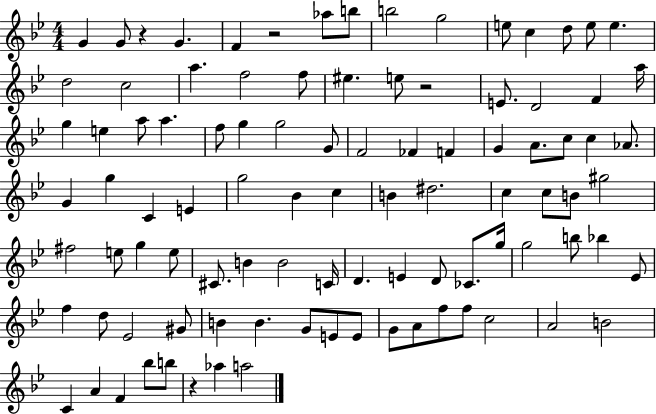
G4/q G4/e R/q G4/q. F4/q R/h Ab5/e B5/e B5/h G5/h E5/e C5/q D5/e E5/e E5/q. D5/h C5/h A5/q. F5/h F5/e E#5/q. E5/e R/h E4/e. D4/h F4/q A5/s G5/q E5/q A5/e A5/q. F5/e G5/q G5/h G4/e F4/h Fb4/q F4/q G4/q A4/e. C5/e C5/q Ab4/e. G4/q G5/q C4/q E4/q G5/h Bb4/q C5/q B4/q D#5/h. C5/q C5/e B4/e G#5/h F#5/h E5/e G5/q E5/e C#4/e. B4/q B4/h C4/s D4/q. E4/q D4/e Cb4/e. G5/s G5/h B5/e Bb5/q Eb4/e F5/q D5/e Eb4/h G#4/e B4/q B4/q. G4/e E4/e E4/e G4/e A4/e F5/e F5/e C5/h A4/h B4/h C4/q A4/q F4/q Bb5/e B5/e R/q Ab5/q A5/h